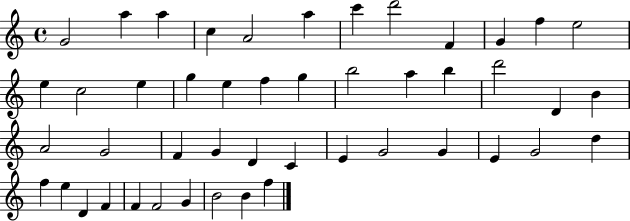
X:1
T:
M:C
L:1/8
K:C
G4 a2 a2 | c2 A4 a2 | c'2 d'4 F2 | G2 f2 e4 |
e2 c4 e2 | g2 e2 f2 g2 | b4 a2 b2 | d'4 D2 B2 |
A4 G4 | F2 G2 D2 C2 | E2 G4 G2 | E2 G4 d2 |
f2 e2 D2 F2 | F2 F4 G2 | B4 B2 f2 |]